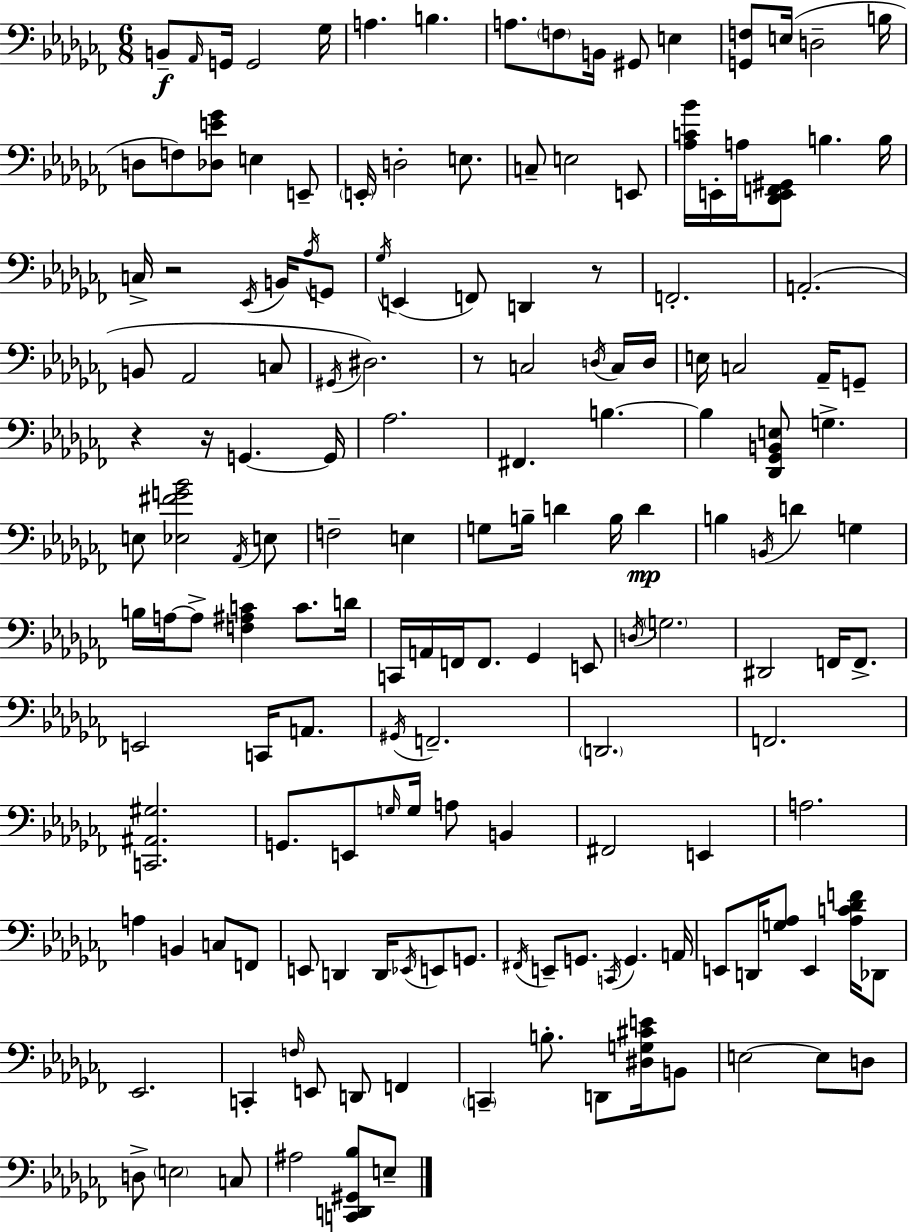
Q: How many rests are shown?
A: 5